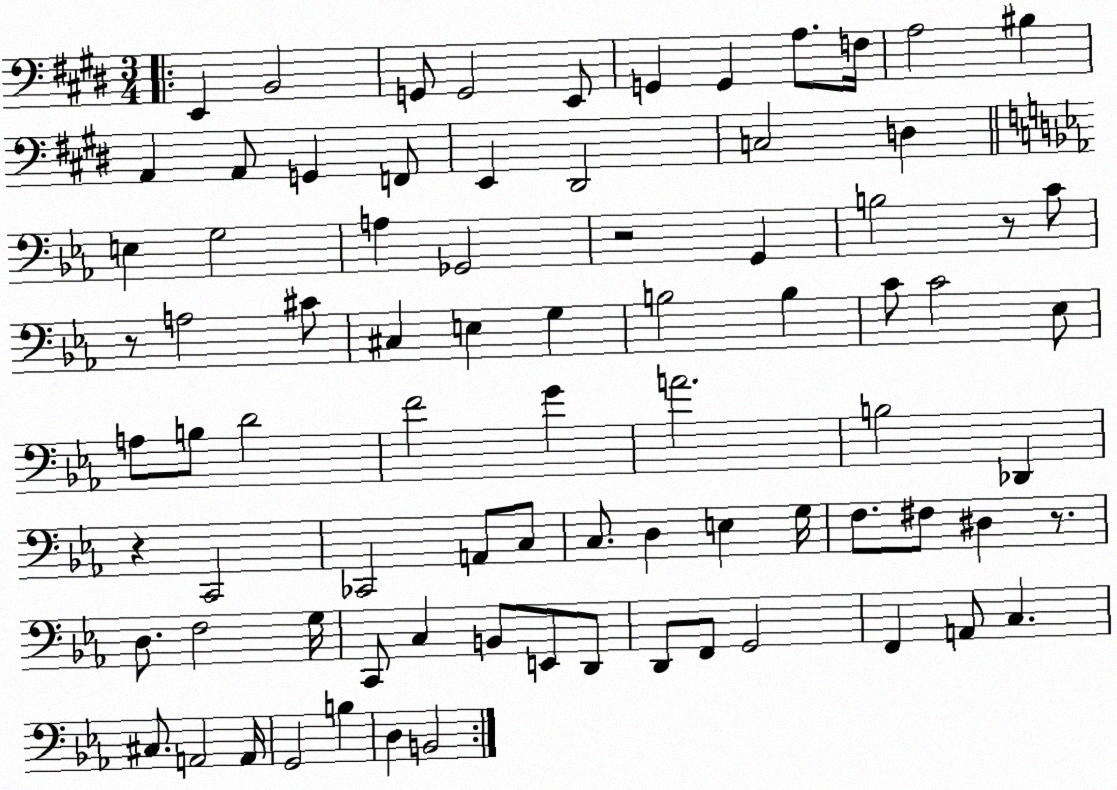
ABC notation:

X:1
T:
M:3/4
L:1/8
K:E clef=bass
|: E,,2 B,,4 | =G,, =G,,4 E,, | =G,,2 =G,,2 A,3/2 =F,/2 | A,4 ^B,2 |
A,,2 A,, =G,,2 =F,, | E,,2 D,,4 | =C,4 =D,2 ||
K:Cm clef=bass
=E,2 G,4 | =A,2 _G,,4 | z4 G,,2 | =B,4 z C |
z =A,4 ^C | ^C,2 =E,2 G,2 | =B,4 =B,2 | C C4 E, |
=A, =B, D4 | F4 G2 | =A6 | =B,4 _D,,2 |
z2 C,,4 | _C,,4 =A,, =C, | C,3/2 D,2 =E,2 G,/2 | F,3/2 ^F, ^D,2 z3/2 |
D,3/2 F,4 G,/2 | C,, C,2 =B,, =E,, D,, | D,, F,, G,,4 | F,,2 =A,, C,3 |
^C,3/2 =A,,4 =A,,/2 | G,,4 =B,2 | D,2 =B,,4 :|